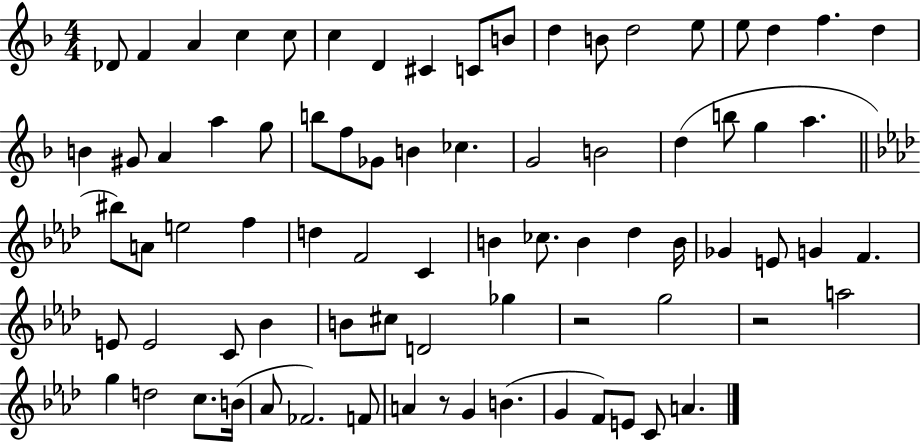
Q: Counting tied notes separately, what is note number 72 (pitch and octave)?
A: F4